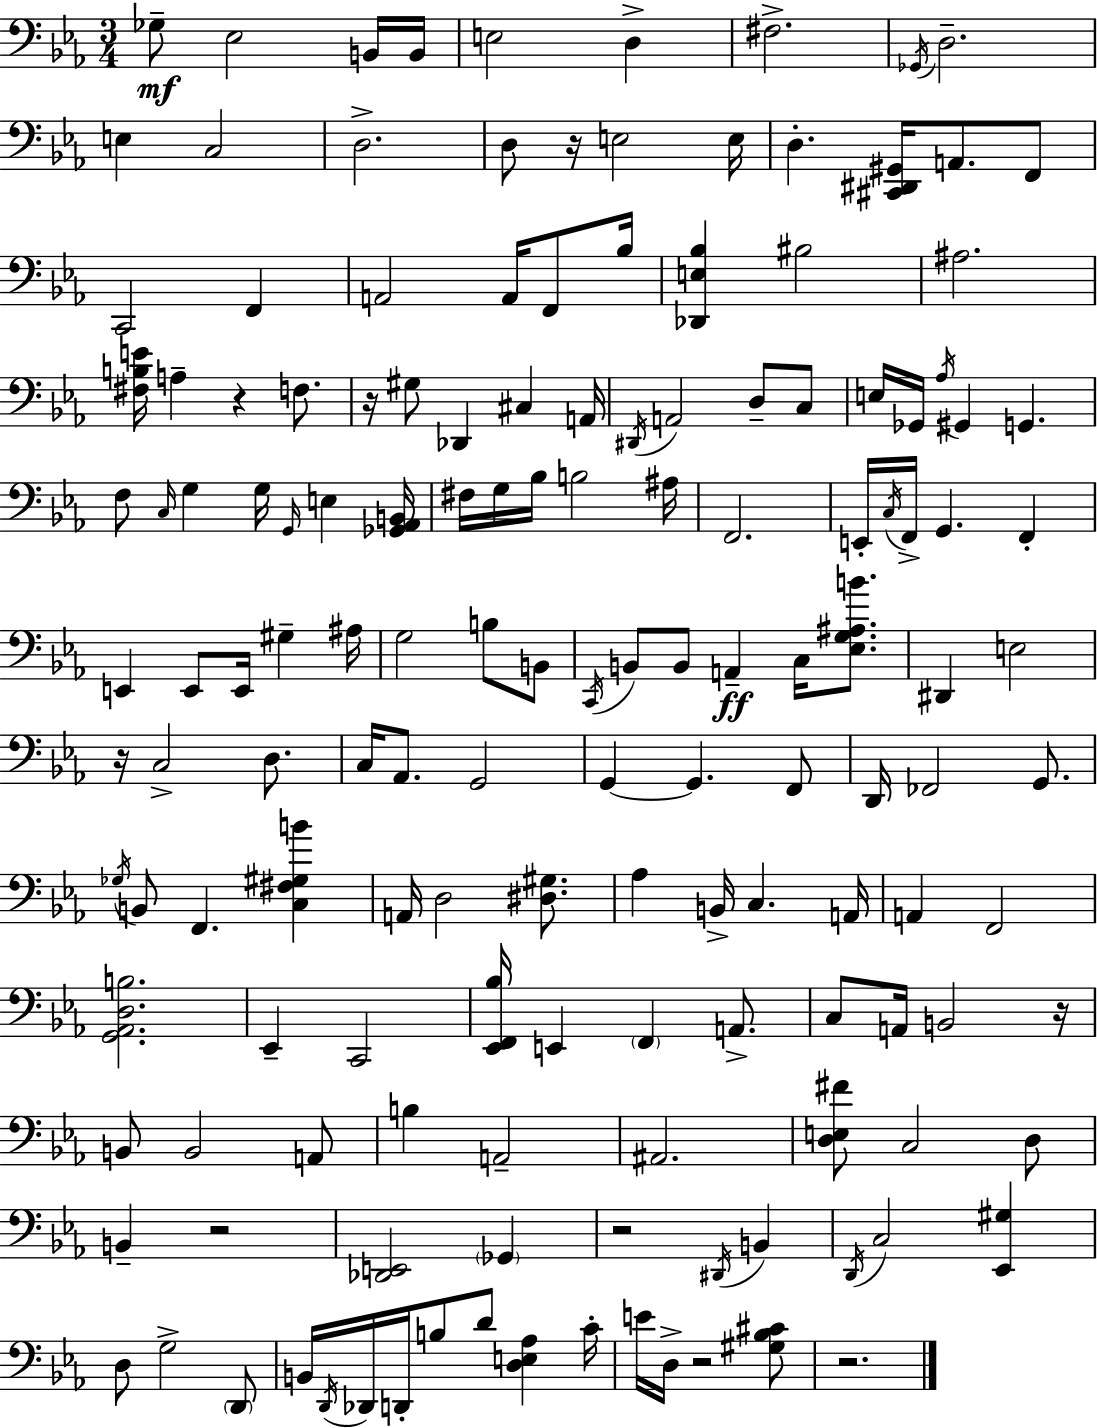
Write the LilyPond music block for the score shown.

{
  \clef bass
  \numericTimeSignature
  \time 3/4
  \key c \minor
  ges8--\mf ees2 b,16 b,16 | e2 d4-> | fis2.-> | \acciaccatura { ges,16 } d2.-- | \break e4 c2 | d2.-> | d8 r16 e2 e16 | d4.-. <cis, dis, gis,>16 a,8. f,8 | \break c,2 f,4 | a,2 a,16 f,8 bes16 | <des, e bes>4 bis2 | ais2. | \break <fis b e'>16 a4-- r4 f8. | r16 gis8 des,4 cis4 a,16 | \acciaccatura { dis,16 } a,2 d8-- c8 | e16 ges,16 \acciaccatura { aes16 } gis,4 g,4. | \break f8 \grace { c16 } g4 g16 \grace { g,16 } e4 <ges, aes, b,>16 | fis16 g16 bes16 b2 ais16 | f,2. | e,16-. \acciaccatura { c16 } f,16-> g,4. f,4-. | \break e,4 e,8 e,16 gis4-- ais16 | g2 b8 b,8 | \acciaccatura { c,16 } b,8 b,8 a,4--\ff c16 <ees g ais b'>8. | dis,4 e2 | \break r16 c2-> d8. | c16 aes,8. g,2 | g,4~ g,4. f,8 | d,16 fes,2 g,8. | \break \acciaccatura { ges16 } b,8 f,4. <c fis gis b'>4 | a,16 d2 <dis gis>8. | aes4 b,16-> c4. a,16 | a,4 f,2 | \break <g, aes, d b>2. | ees,4-- c,2 | <ees, f, bes>16 e,4 \parenthesize f,4 a,8.-> | c8 a,16 b,2 r16 | \break b,8 b,2 a,8 | b4 a,2-- | ais,2. | <d e fis'>8 c2 d8 | \break b,4-- r2 | <des, e,>2 \parenthesize ges,4 | r2 \acciaccatura { dis,16 } b,4 | \acciaccatura { d,16 } c2 <ees, gis>4 | \break d8 g2-> \parenthesize d,8 | b,16 \acciaccatura { d,16 } des,16 d,16-. b8 d'8 <d e aes>4 c'16-. | e'16 d16-> r2 <gis bes cis'>8 | r2. | \break \bar "|."
}